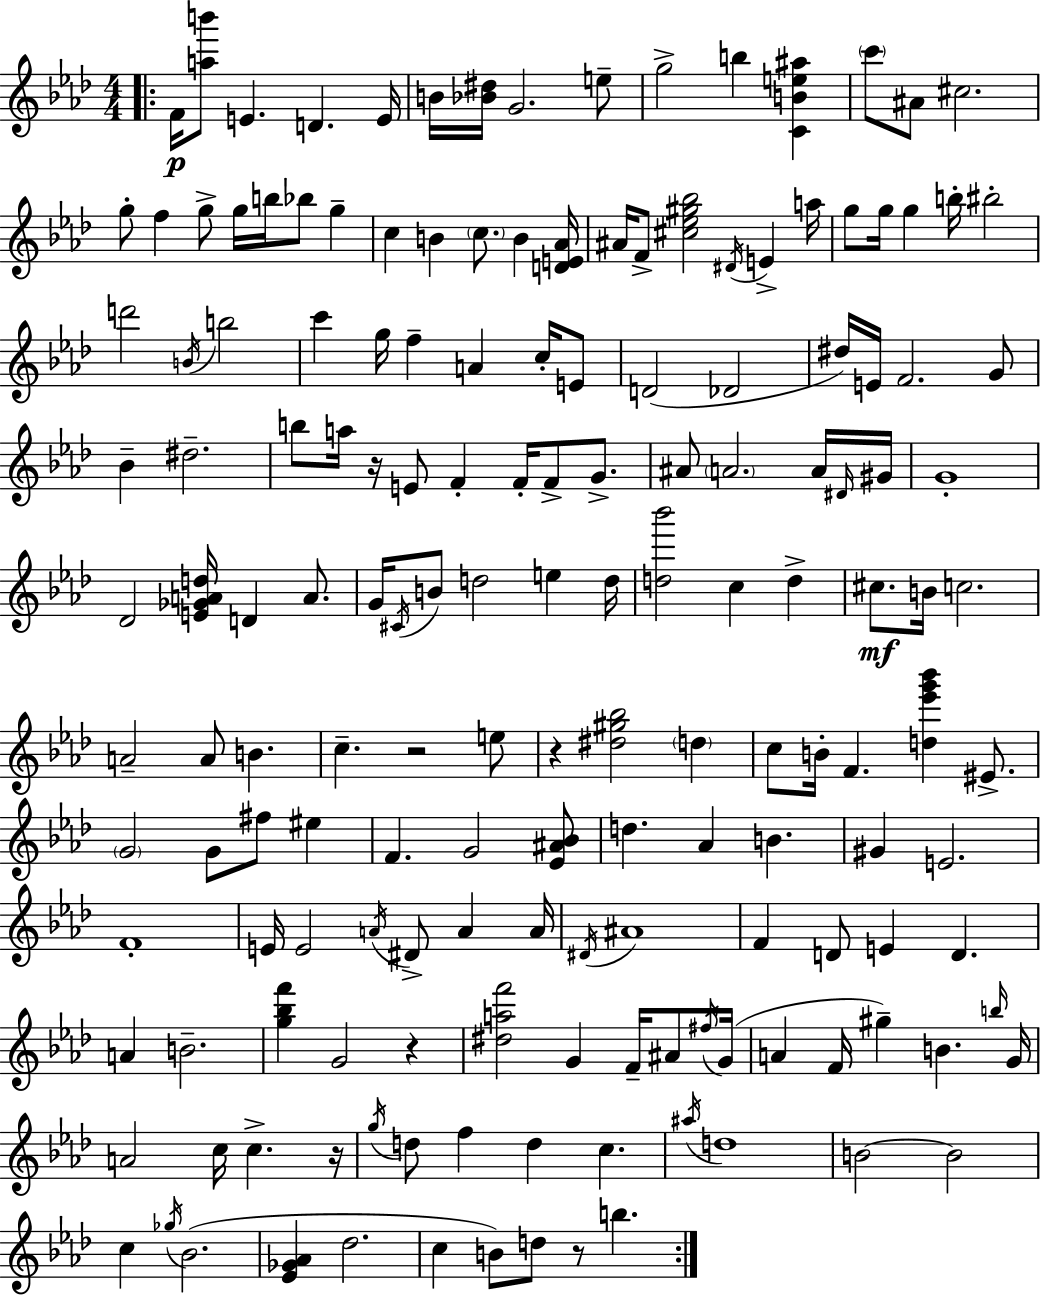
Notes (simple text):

F4/s [A5,B6]/e E4/q. D4/q. E4/s B4/s [Bb4,D#5]/s G4/h. E5/e G5/h B5/q [C4,B4,E5,A#5]/q C6/e A#4/e C#5/h. G5/e F5/q G5/e G5/s B5/s Bb5/e G5/q C5/q B4/q C5/e. B4/q [D4,E4,Ab4]/s A#4/s F4/e [C#5,Eb5,G#5,Bb5]/h {D#4/s} E4/q A5/s G5/e G5/s G5/q B5/s B#5/h D6/h {B4/s} B5/h C6/q G5/s F5/q A4/q C5/s E4/e D4/h Db4/h D#5/s E4/s F4/h. G4/e Bb4/q D#5/h. B5/e A5/s R/s E4/e F4/q F4/s F4/e G4/e. A#4/e A4/h. A4/s {D#4/s} G#4/s G4/w Db4/h [E4,Gb4,A4,D5]/s D4/q A4/e. G4/s {C#4/s} B4/e D5/h E5/q D5/s [D5,Bb6]/h C5/q D5/q C#5/e. B4/s C5/h. A4/h A4/e B4/q. C5/q. R/h E5/e R/q [D#5,G#5,Bb5]/h D5/q C5/e B4/s F4/q. [D5,Eb6,G6,Bb6]/q E#4/e. G4/h G4/e F#5/e E#5/q F4/q. G4/h [Eb4,A#4,Bb4]/e D5/q. Ab4/q B4/q. G#4/q E4/h. F4/w E4/s E4/h {A4/s} D#4/e A4/q A4/s {D#4/s} A#4/w F4/q D4/e E4/q D4/q. A4/q B4/h. [G5,Bb5,F6]/q G4/h R/q [D#5,A5,F6]/h G4/q F4/s A#4/e {F#5/s} G4/s A4/q F4/s G#5/q B4/q. {B5/s} G4/s A4/h C5/s C5/q. R/s {G5/s} D5/e F5/q D5/q C5/q. {A#5/s} D5/w B4/h B4/h C5/q {Gb5/s} Bb4/h. [Eb4,Gb4,Ab4]/q Db5/h. C5/q B4/e D5/e R/e B5/q.